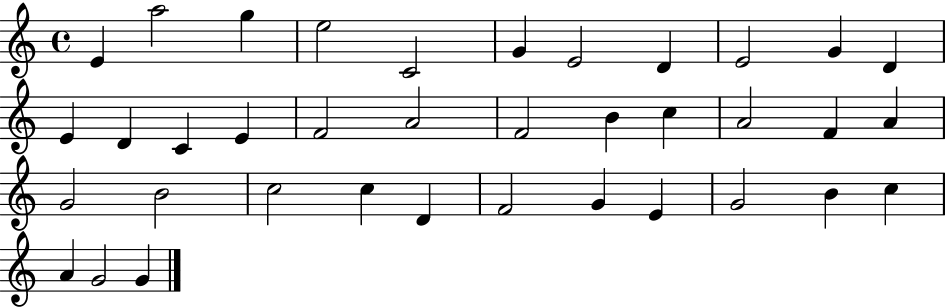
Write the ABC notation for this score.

X:1
T:
M:C
L:1/8
K:C
E2 a4 g2 | e4 C4 | G2 E4 D2 | E4 G2 D2 |
E2 D2 C2 E2 | F4 A4 | F4 B2 c2 | A4 F2 A2 |
G4 B4 | c4 c2 D2 | F4 G2 E2 | G4 B2 c2 |
A2 G4 G2 |]